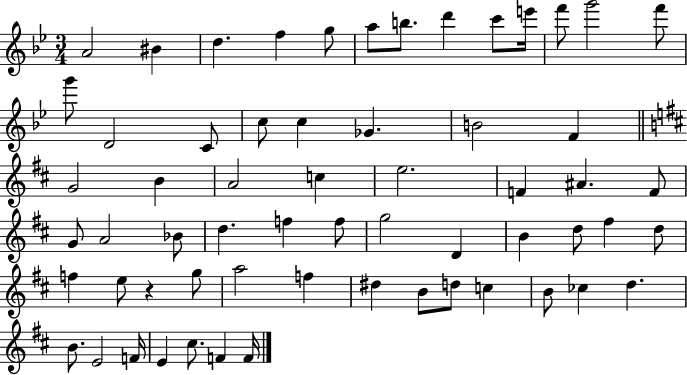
A4/h B#4/q D5/q. F5/q G5/e A5/e B5/e. D6/q C6/e E6/s F6/e G6/h F6/e G6/e D4/h C4/e C5/e C5/q Gb4/q. B4/h F4/q G4/h B4/q A4/h C5/q E5/h. F4/q A#4/q. F4/e G4/e A4/h Bb4/e D5/q. F5/q F5/e G5/h D4/q B4/q D5/e F#5/q D5/e F5/q E5/e R/q G5/e A5/h F5/q D#5/q B4/e D5/e C5/q B4/e Cb5/q D5/q. B4/e. E4/h F4/s E4/q C#5/e. F4/q F4/s